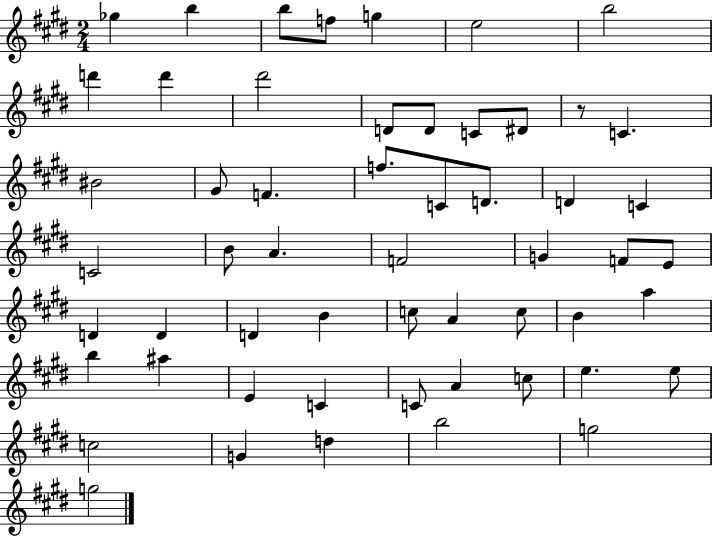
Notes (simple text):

Gb5/q B5/q B5/e F5/e G5/q E5/h B5/h D6/q D6/q D#6/h D4/e D4/e C4/e D#4/e R/e C4/q. B#4/h G#4/e F4/q. F5/e. C4/e D4/e. D4/q C4/q C4/h B4/e A4/q. F4/h G4/q F4/e E4/e D4/q D4/q D4/q B4/q C5/e A4/q C5/e B4/q A5/q B5/q A#5/q E4/q C4/q C4/e A4/q C5/e E5/q. E5/e C5/h G4/q D5/q B5/h G5/h G5/h